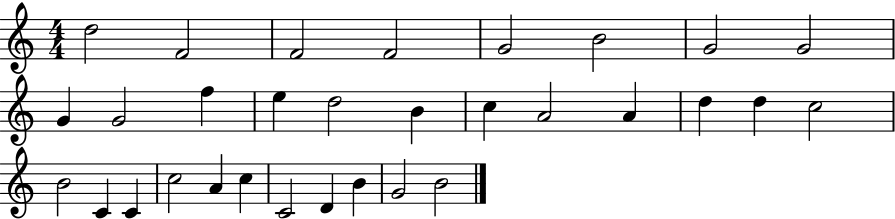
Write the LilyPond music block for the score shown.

{
  \clef treble
  \numericTimeSignature
  \time 4/4
  \key c \major
  d''2 f'2 | f'2 f'2 | g'2 b'2 | g'2 g'2 | \break g'4 g'2 f''4 | e''4 d''2 b'4 | c''4 a'2 a'4 | d''4 d''4 c''2 | \break b'2 c'4 c'4 | c''2 a'4 c''4 | c'2 d'4 b'4 | g'2 b'2 | \break \bar "|."
}